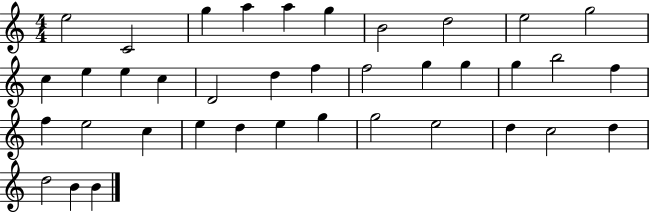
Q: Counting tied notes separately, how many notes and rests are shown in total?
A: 38